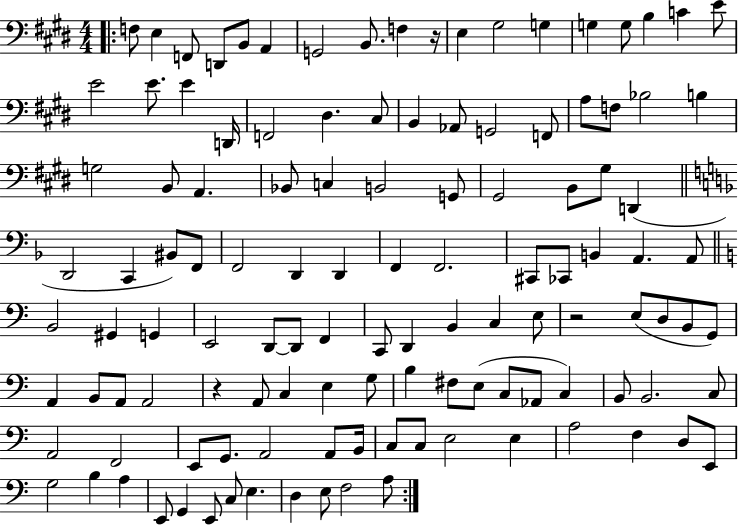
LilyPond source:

{
  \clef bass
  \numericTimeSignature
  \time 4/4
  \key e \major
  \repeat volta 2 { \bar ".|:" f8 e4 f,8 d,8 b,8 a,4 | g,2 b,8. f4 r16 | e4 gis2 g4 | g4 g8 b4 c'4 e'8 | \break e'2 e'8. e'4 d,16 | f,2 dis4. cis8 | b,4 aes,8 g,2 f,8 | a8 f8 bes2 b4 | \break g2 b,8 a,4. | bes,8 c4 b,2 g,8 | gis,2 b,8 gis8 d,4( | \bar "||" \break \key d \minor d,2 c,4 bis,8) f,8 | f,2 d,4 d,4 | f,4 f,2. | cis,8 ces,8 b,4 a,4. a,8 | \break \bar "||" \break \key a \minor b,2 gis,4 g,4 | e,2 d,8~ d,8 f,4 | c,8 d,4 b,4 c4 e8 | r2 e8( d8 b,8 g,8) | \break a,4 b,8 a,8 a,2 | r4 a,8 c4 e4 g8 | b4 fis8 e8( c8 aes,8 c4) | b,8 b,2. c8 | \break a,2 f,2 | e,8 g,8. a,2 a,8 b,16 | c8 c8 e2 e4 | a2 f4 d8 e,8 | \break g2 b4 a4 | e,8 g,4 e,8 c8 e4. | d4 e8 f2 a8 | }
}